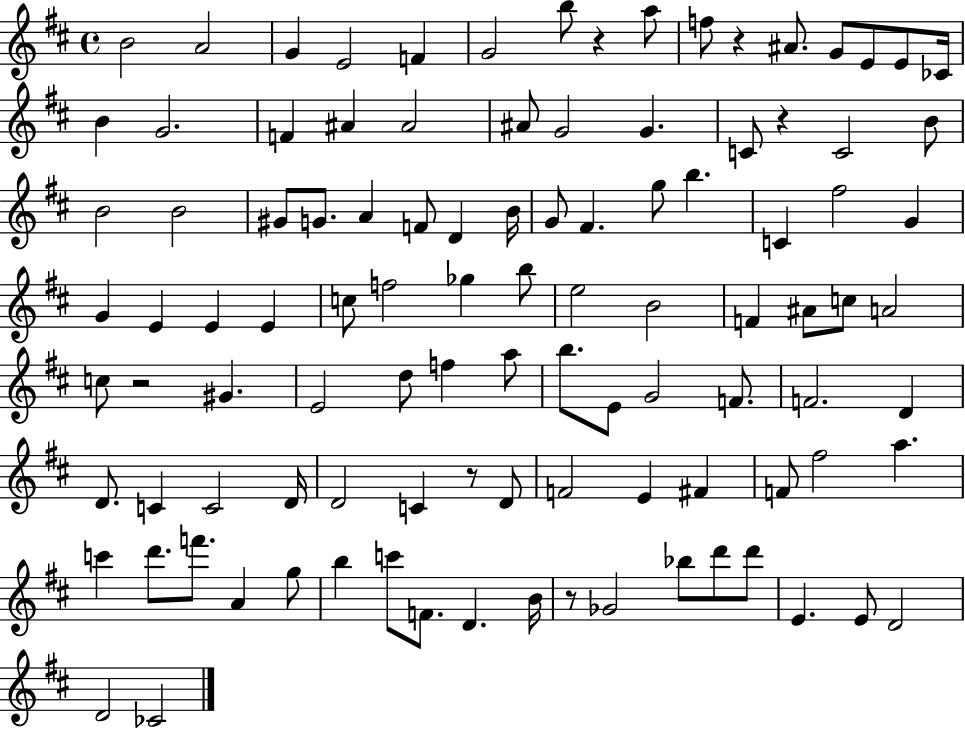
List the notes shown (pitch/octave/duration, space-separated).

B4/h A4/h G4/q E4/h F4/q G4/h B5/e R/q A5/e F5/e R/q A#4/e. G4/e E4/e E4/e Cb4/s B4/q G4/h. F4/q A#4/q A#4/h A#4/e G4/h G4/q. C4/e R/q C4/h B4/e B4/h B4/h G#4/e G4/e. A4/q F4/e D4/q B4/s G4/e F#4/q. G5/e B5/q. C4/q F#5/h G4/q G4/q E4/q E4/q E4/q C5/e F5/h Gb5/q B5/e E5/h B4/h F4/q A#4/e C5/e A4/h C5/e R/h G#4/q. E4/h D5/e F5/q A5/e B5/e. E4/e G4/h F4/e. F4/h. D4/q D4/e. C4/q C4/h D4/s D4/h C4/q R/e D4/e F4/h E4/q F#4/q F4/e F#5/h A5/q. C6/q D6/e. F6/e. A4/q G5/e B5/q C6/e F4/e. D4/q. B4/s R/e Gb4/h Bb5/e D6/e D6/e E4/q. E4/e D4/h D4/h Cb4/h